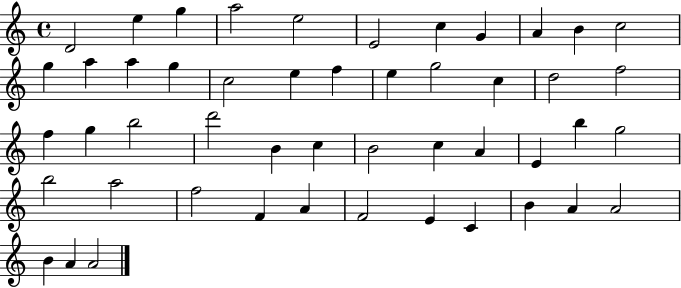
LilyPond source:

{
  \clef treble
  \time 4/4
  \defaultTimeSignature
  \key c \major
  d'2 e''4 g''4 | a''2 e''2 | e'2 c''4 g'4 | a'4 b'4 c''2 | \break g''4 a''4 a''4 g''4 | c''2 e''4 f''4 | e''4 g''2 c''4 | d''2 f''2 | \break f''4 g''4 b''2 | d'''2 b'4 c''4 | b'2 c''4 a'4 | e'4 b''4 g''2 | \break b''2 a''2 | f''2 f'4 a'4 | f'2 e'4 c'4 | b'4 a'4 a'2 | \break b'4 a'4 a'2 | \bar "|."
}